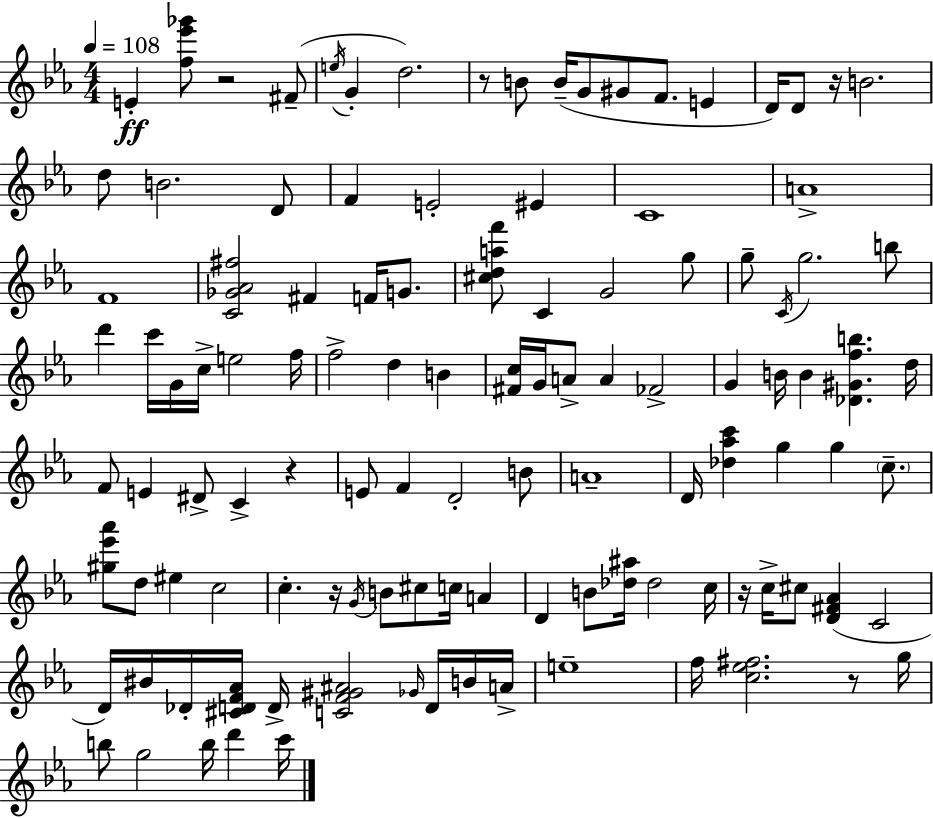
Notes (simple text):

E4/q [F5,Eb6,Gb6]/e R/h F#4/e {E5/s} G4/q D5/h. R/e B4/e B4/s G4/e G#4/e F4/e. E4/q D4/s D4/e R/s B4/h. D5/e B4/h. D4/e F4/q E4/h E#4/q C4/w A4/w F4/w [C4,Gb4,Ab4,F#5]/h F#4/q F4/s G4/e. [C#5,D5,A5,F6]/e C4/q G4/h G5/e G5/e {C4/s} G5/h. B5/e D6/q C6/s G4/s C5/s E5/h F5/s F5/h D5/q B4/q [F#4,C5]/s G4/s A4/e A4/q Fb4/h G4/q B4/s B4/q [Db4,G#4,F5,B5]/q. D5/s F4/e E4/q D#4/e C4/q R/q E4/e F4/q D4/h B4/e A4/w D4/s [Db5,Ab5,C6]/q G5/q G5/q C5/e. [G#5,Eb6,Ab6]/e D5/e E#5/q C5/h C5/q. R/s {G4/s} B4/e C#5/e C5/s A4/q D4/q B4/e [Db5,A#5]/s Db5/h C5/s R/s C5/s C#5/e [D4,F#4,Ab4]/q C4/h D4/s B#4/s Db4/s [C#4,D4,F4,Ab4]/s D4/s [C4,F4,G#4,A#4]/h {Gb4/s} D4/s B4/s A4/s E5/w F5/s [C5,Eb5,F#5]/h. R/e G5/s B5/e G5/h B5/s D6/q C6/s